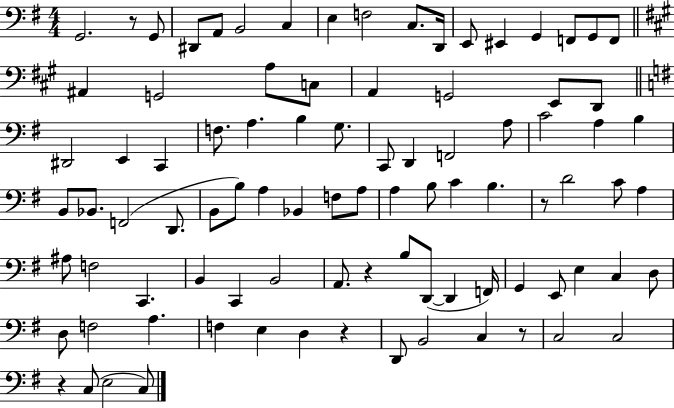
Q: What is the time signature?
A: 4/4